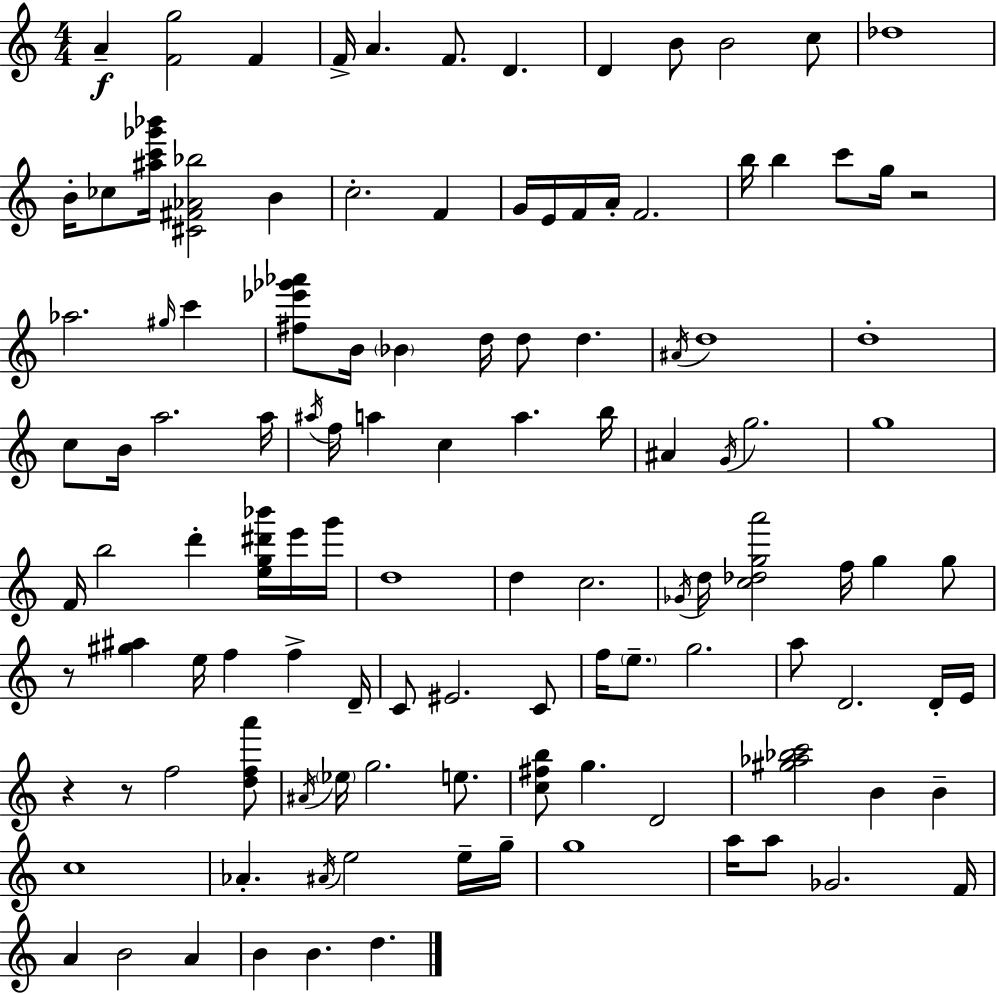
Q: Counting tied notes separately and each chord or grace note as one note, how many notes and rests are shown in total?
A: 117